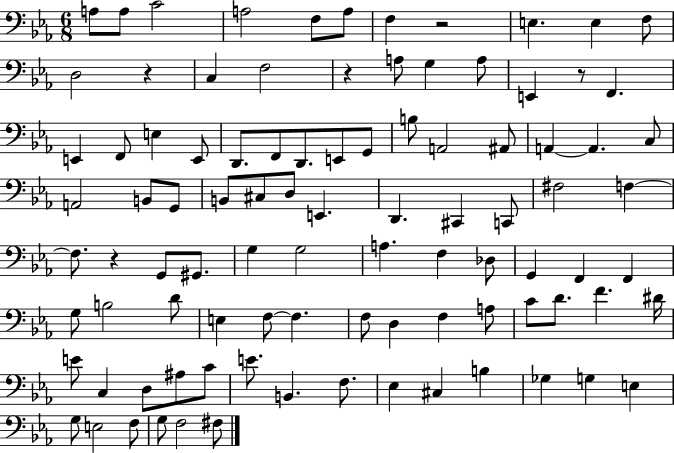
A3/e A3/e C4/h A3/h F3/e A3/e F3/q R/h E3/q. E3/q F3/e D3/h R/q C3/q F3/h R/q A3/e G3/q A3/e E2/q R/e F2/q. E2/q F2/e E3/q E2/e D2/e. F2/e D2/e. E2/e G2/e B3/e A2/h A#2/e A2/q A2/q. C3/e A2/h B2/e G2/e B2/e C#3/e D3/e E2/q. D2/q. C#2/q C2/e F#3/h F3/q F3/e. R/q G2/e G#2/e. G3/q G3/h A3/q. F3/q Db3/e G2/q F2/q F2/q G3/e B3/h D4/e E3/q F3/e F3/q. F3/e D3/q F3/q A3/e C4/e D4/e. F4/q. D#4/s E4/e C3/q D3/e A#3/e C4/e E4/e. B2/q. F3/e. Eb3/q C#3/q B3/q Gb3/q G3/q E3/q G3/e E3/h F3/e G3/e F3/h F#3/e